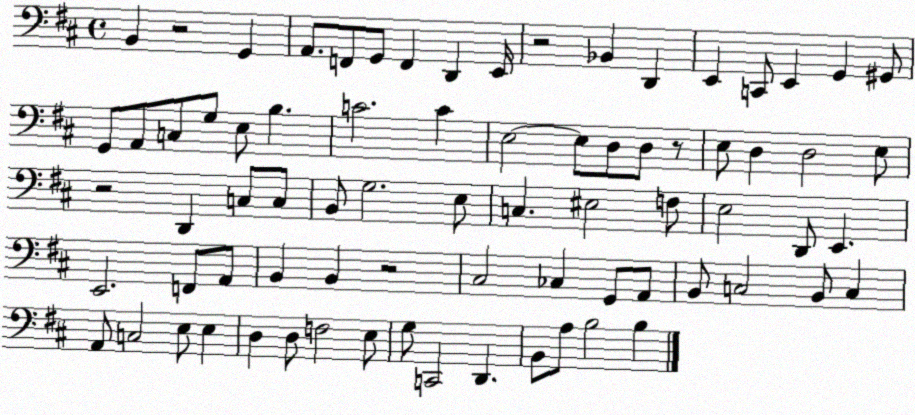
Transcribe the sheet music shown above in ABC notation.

X:1
T:
M:C
L:1/8
K:D clef=bass
B,,2 z4 G,,2 | A,,3/2 =F,, G,, =F,,2 D,,2 E,,/2 | z4 _B,,2 D,,2 | E,,2 =C,, E,,2 G,,2 ^G,, |
G,, A,, =C, G, E, B,3 | =C6 =C2 | E,4- E, D, D, z | E, D,2 D,4 E, |
z4 D,,2 =C, =C, | B,, G,6 E, | =C,3 ^E,4 =F, | E,4 D,, E,,3 |
E,,6 =F,, A,, | B,,2 B,,2 z4 | C,4 _C,2 G,, A,, | B,, =C,4 B,, =C,2 |
A,, =C,4 E, E,2 | D,2 D, =F,4 E, | G, =C,,4 D,,3 | B,, A, B,4 B,2 |]